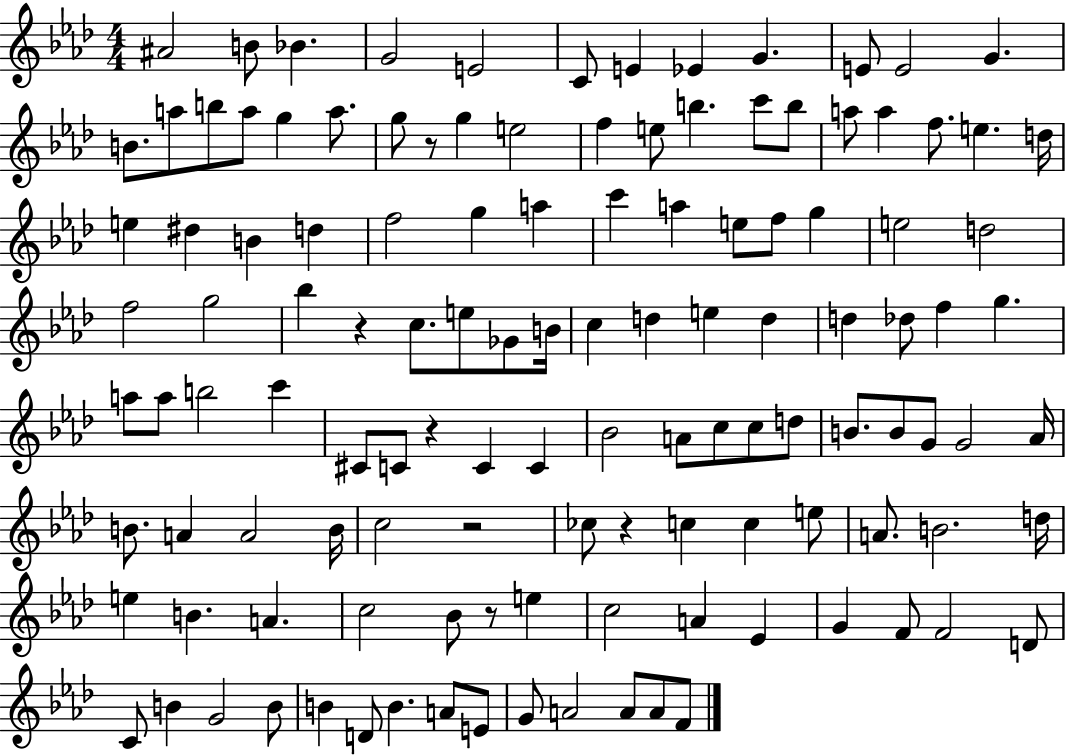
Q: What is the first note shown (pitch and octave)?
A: A#4